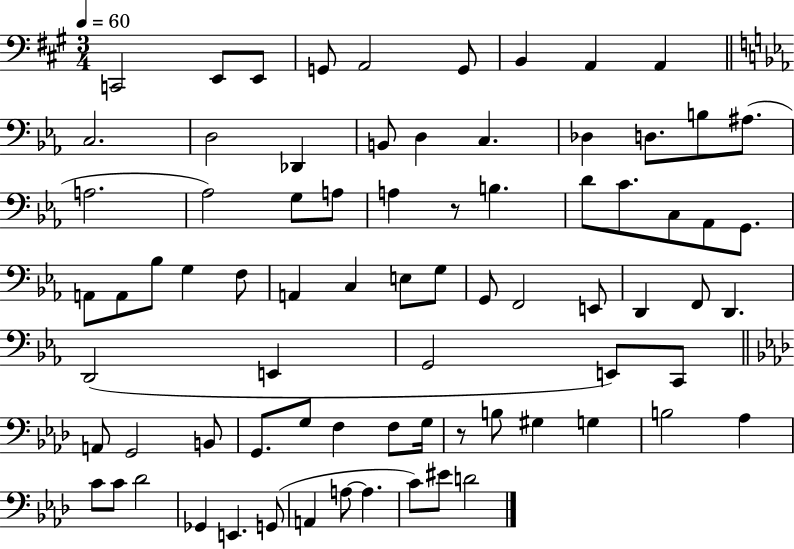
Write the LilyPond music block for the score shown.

{
  \clef bass
  \numericTimeSignature
  \time 3/4
  \key a \major
  \tempo 4 = 60
  c,2 e,8 e,8 | g,8 a,2 g,8 | b,4 a,4 a,4 | \bar "||" \break \key ees \major c2. | d2 des,4 | b,8 d4 c4. | des4 d8. b8 ais8.( | \break a2. | aes2) g8 a8 | a4 r8 b4. | d'8 c'8. c8 aes,8 g,8. | \break a,8 a,8 bes8 g4 f8 | a,4 c4 e8 g8 | g,8 f,2 e,8 | d,4 f,8 d,4. | \break d,2( e,4 | g,2 e,8) c,8 | \bar "||" \break \key aes \major a,8 g,2 b,8 | g,8. g8 f4 f8 g16 | r8 b8 gis4 g4 | b2 aes4 | \break c'8 c'8 des'2 | ges,4 e,4. g,8( | a,4 a8~ a4. | c'8) eis'8 d'2 | \break \bar "|."
}